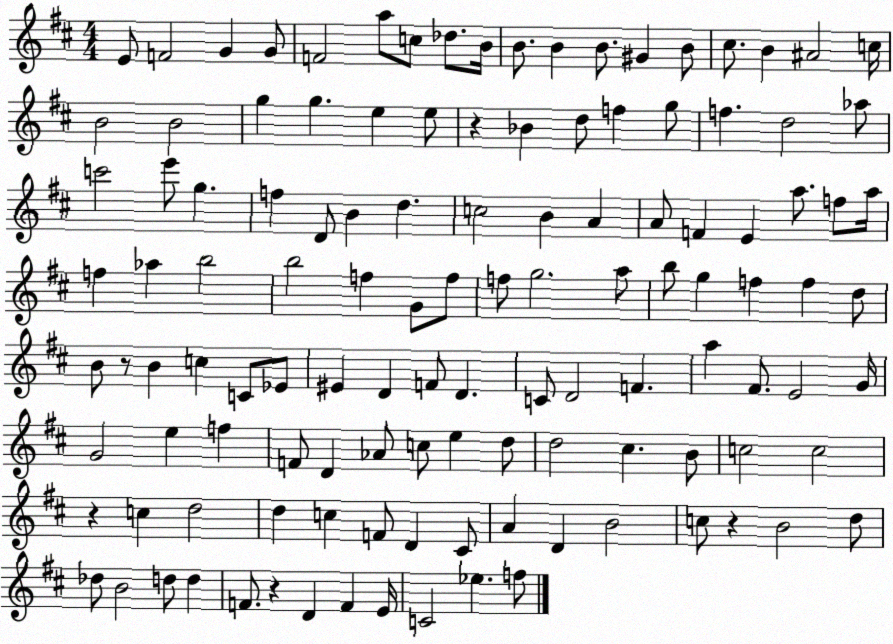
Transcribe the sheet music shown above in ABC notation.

X:1
T:
M:4/4
L:1/8
K:D
E =F4 G2 G | =F4 a =c _d3/2 B/2 | B3/2 B2 B3/2 ^G2 B | c3/2 B2 ^A4 =c/2 |
B4 B4 | g2 g3 e2 e | z2 _B2 d =f2 g | =f3 d4 _a |
=c'4 e' g3 | =f2 D B2 d3 | =c4 B2 A2 | A =F2 E2 a3/2 =f a/2 |
=f2 _a2 b4 | b4 =f2 G =f | =f g6 a | b g2 =f2 =f2 d |
B z B2 =c2 =C _E | ^E2 D2 =F D3 | =C D4 =F3 | a2 F3/2 E4 G/2 |
G4 e2 =f2 | =F D2 _A =c e2 d | d4 c3 B | =c4 =c4 |
z2 =c2 d4 | d2 =c2 =F D2 ^C | A2 D2 B4 | =c z2 B4 d |
_d B4 =d =d2 | =F3/2 z2 D2 =F2 E/2 | =C4 _e3 =f |]